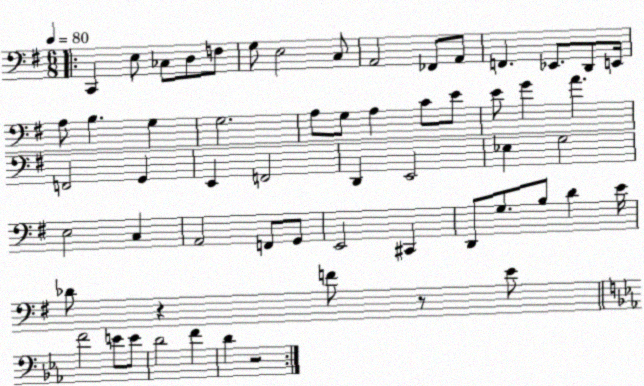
X:1
T:
M:6/8
L:1/8
Q:1/4=80
K:G clef=bass
|: C,,2 E, _C, D, =F, | G, E,4 C, | A,,4 _F,, A,, | =F,,3 _E,,3/2 D,, =E,,/2 |
A, B,3 G,2 | G,6 | A, G, A,2 C E | E G2 A3 |
=F,,4 G,,2 | E,,2 =F,,4 | D,,2 E,,4 | _E,2 G,4 |
E,4 C,2 | A,,4 =F,, G,, | E,,4 ^C,,2 | D,, G,3/2 B, D2 E/2 |
_D z2 =F z E ||
K:Eb clef=bass
F4 =E =E | D4 F2 | D2 z4 :|